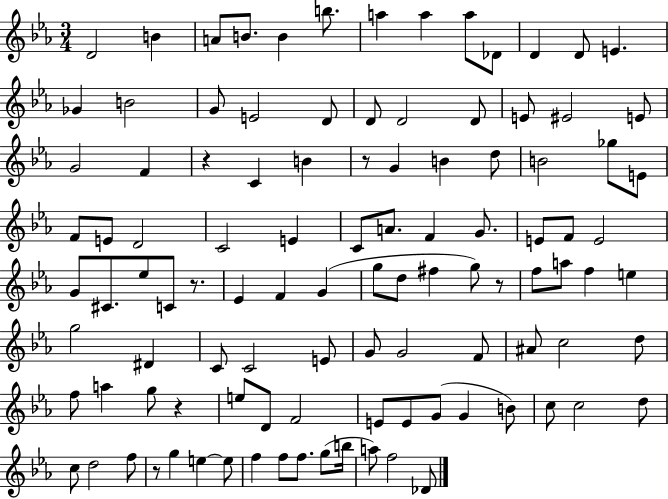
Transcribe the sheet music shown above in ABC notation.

X:1
T:
M:3/4
L:1/8
K:Eb
D4 =B2 | =A =B3/2 =B2 =b3/2 | =a2 =a2 =a _D | D2 D =E3 |
_G2 =B4 | G =E4 D | D D4 D | =E ^E4 =E |
G4 F2 | z2 C2 =B2 | z G2 =B2 d | =B4 _g =E |
F =E D4 | C4 =E2 | C =A3/2 F2 G3/2 | =E F =E4 |
G ^C3/2 e =C z3/2 | E2 F2 (G2 | g d ^f2 g) z | f =a f2 =e2 |
g4 ^D2 | C C4 =E | G G4 F | ^A c4 d |
f =a2 g z2 | =e D F4 | =E =E (G G2 =B) | c c4 d |
c d4 f | z g2 =e2- =e | f2 f f3/2 (g =b/2 | =a) f4 _D |]